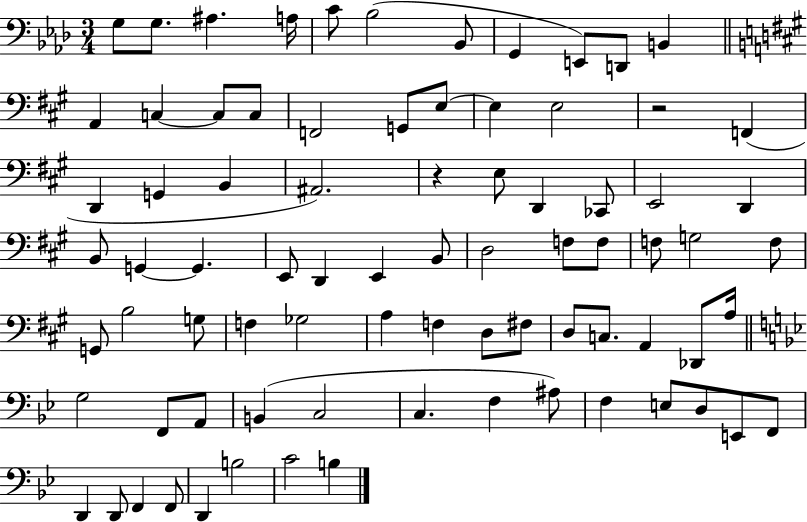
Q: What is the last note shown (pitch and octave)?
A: B3